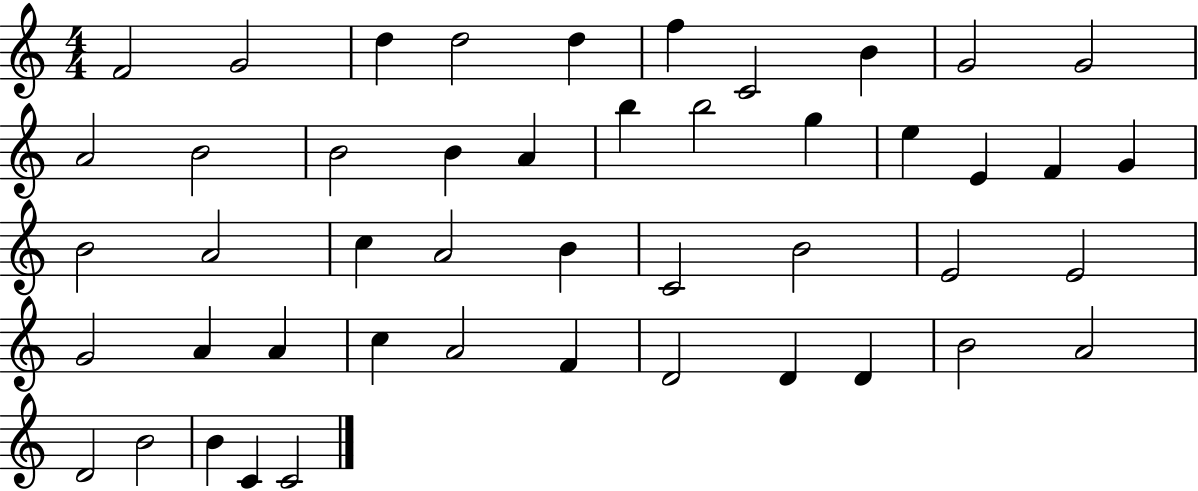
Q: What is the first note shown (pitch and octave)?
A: F4